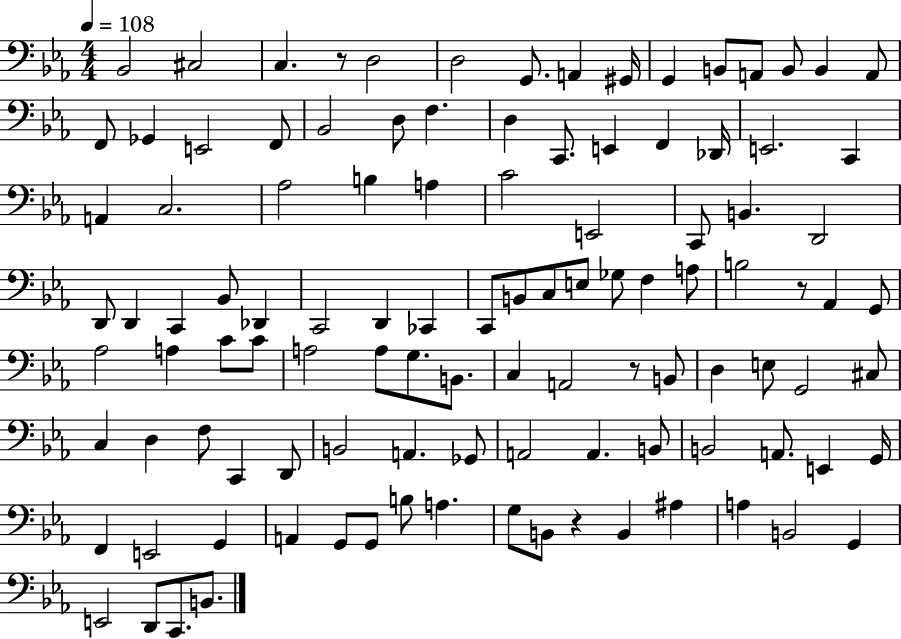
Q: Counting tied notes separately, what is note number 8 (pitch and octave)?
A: G#2